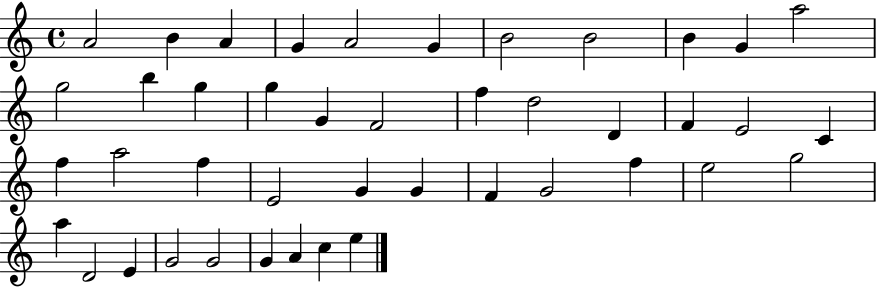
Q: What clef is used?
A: treble